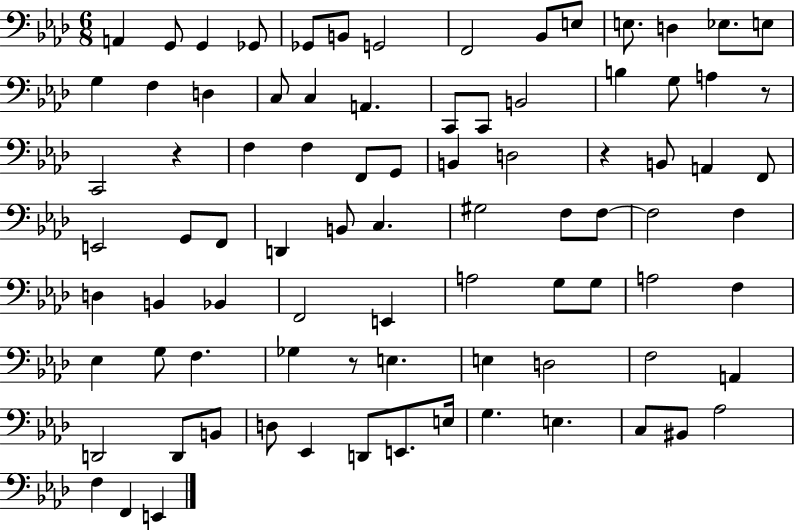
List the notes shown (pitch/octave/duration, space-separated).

A2/q G2/e G2/q Gb2/e Gb2/e B2/e G2/h F2/h Bb2/e E3/e E3/e. D3/q Eb3/e. E3/e G3/q F3/q D3/q C3/e C3/q A2/q. C2/e C2/e B2/h B3/q G3/e A3/q R/e C2/h R/q F3/q F3/q F2/e G2/e B2/q D3/h R/q B2/e A2/q F2/e E2/h G2/e F2/e D2/q B2/e C3/q. G#3/h F3/e F3/e F3/h F3/q D3/q B2/q Bb2/q F2/h E2/q A3/h G3/e G3/e A3/h F3/q Eb3/q G3/e F3/q. Gb3/q R/e E3/q. E3/q D3/h F3/h A2/q D2/h D2/e B2/e D3/e Eb2/q D2/e E2/e. E3/s G3/q. E3/q. C3/e B#2/e Ab3/h F3/q F2/q E2/q